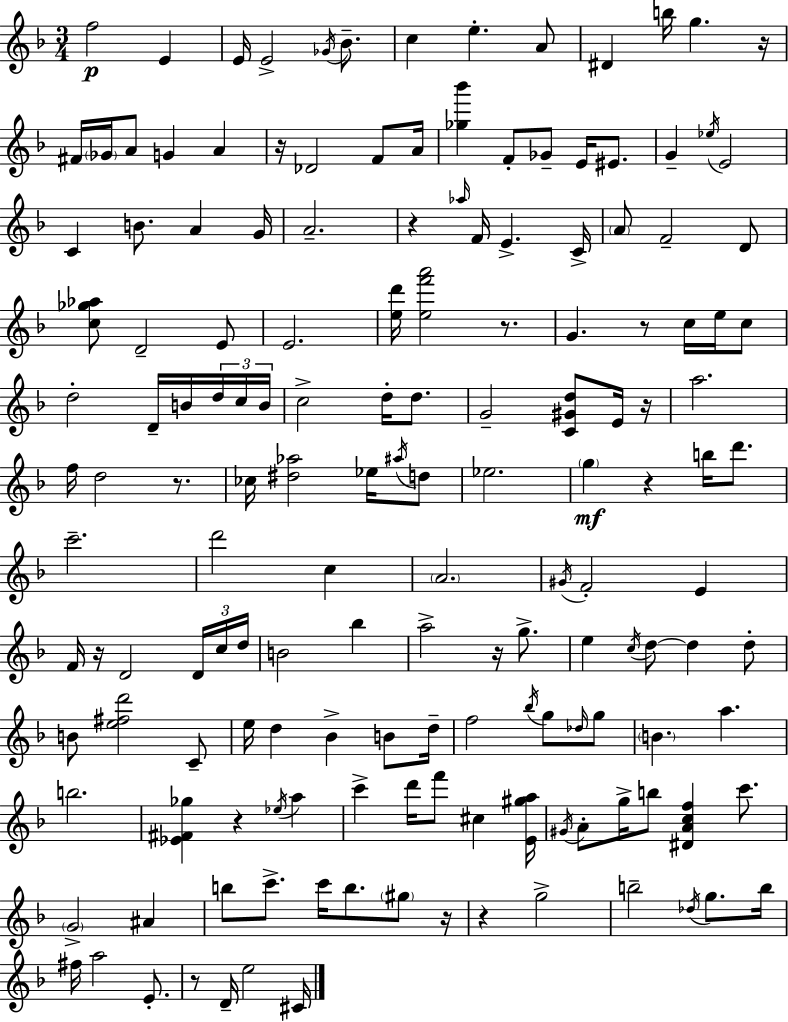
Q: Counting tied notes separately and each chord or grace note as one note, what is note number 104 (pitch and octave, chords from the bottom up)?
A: F5